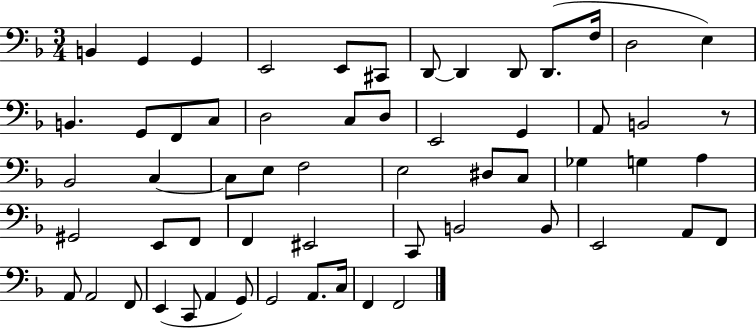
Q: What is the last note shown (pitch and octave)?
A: F2